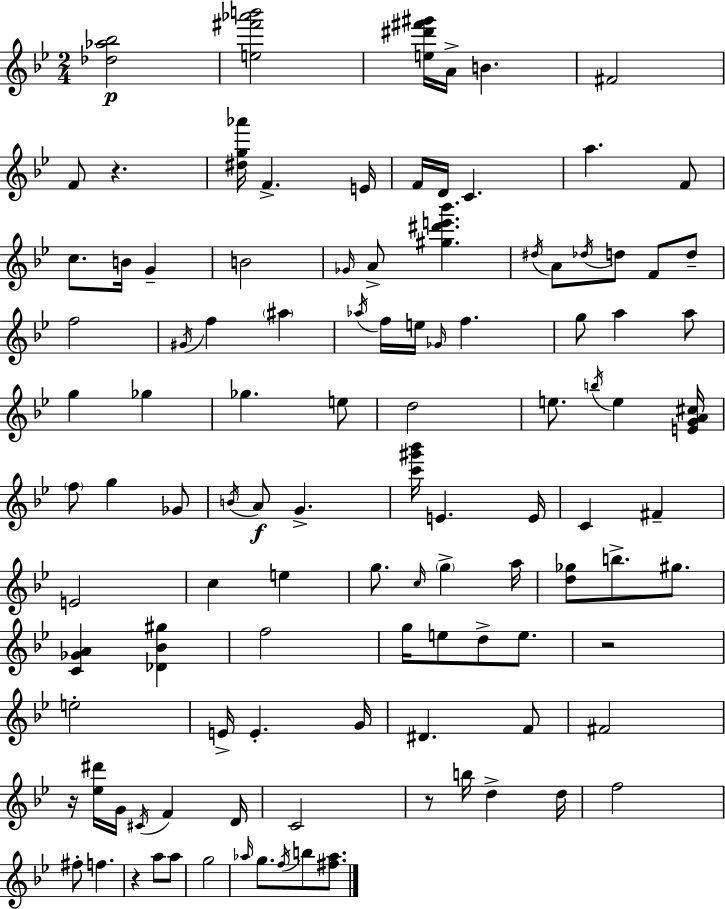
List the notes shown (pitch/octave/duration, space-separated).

[Db5,Ab5,Bb5]/h [E5,F#6,Ab6,B6]/h [E5,D#6,F#6,G#6]/s A4/s B4/q. F#4/h F4/e R/q. [D#5,G5,Ab6]/s F4/q. E4/s F4/s D4/s C4/q. A5/q. F4/e C5/e. B4/s G4/q B4/h {Gb4/s} A4/e [G#5,D#6,E6,Bb6]/q. {D#5/s} A4/e {Db5/s} D5/e F4/e D5/e F5/h {G#4/s} F5/q A#5/q {Ab5/s} F5/s E5/s {Gb4/s} F5/q. G5/e A5/q A5/e G5/q Gb5/q Gb5/q. E5/e D5/h E5/e. {B5/s} E5/q [E4,G4,A4,C#5]/s F5/e G5/q Gb4/e {B4/s} A4/e G4/q. [C6,G#6,Bb6]/s E4/q. E4/s C4/q F#4/q E4/h C5/q E5/q G5/e. {C5/s} G5/q A5/s [D5,Gb5]/e B5/e. G#5/e. [C4,Gb4,A4]/q [Db4,Bb4,G#5]/q F5/h G5/s E5/e D5/e E5/e. R/h E5/h E4/s E4/q. G4/s D#4/q. F4/e F#4/h R/s [Eb5,D#6]/s G4/s {C#4/s} F4/q D4/s C4/h R/e B5/s D5/q D5/s F5/h F#5/e F5/q. R/q A5/e A5/e G5/h {Ab5/s} G5/e. {F5/s} B5/e [F#5,Ab5]/e.